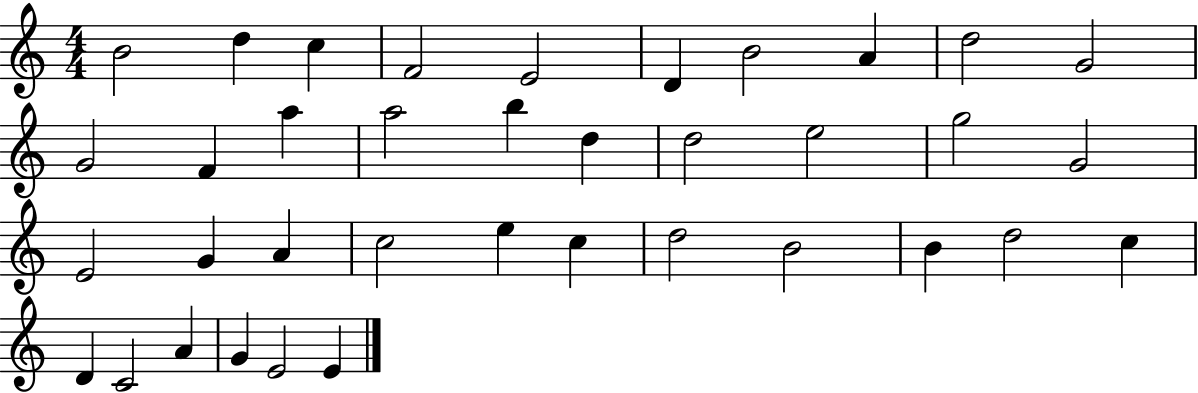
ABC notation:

X:1
T:
M:4/4
L:1/8
K:C
B4 d2 c2 | F4 E4 | D2 B4 A2 | d4 G4 |
G4 F2 a2 | a4 b2 d2 | d4 e4 | g4 G4 |
E4 G2 A2 | c4 e2 c2 | d4 B4 | B2 d4 c2 |
D2 C4 A2 | G2 E4 E2 |]